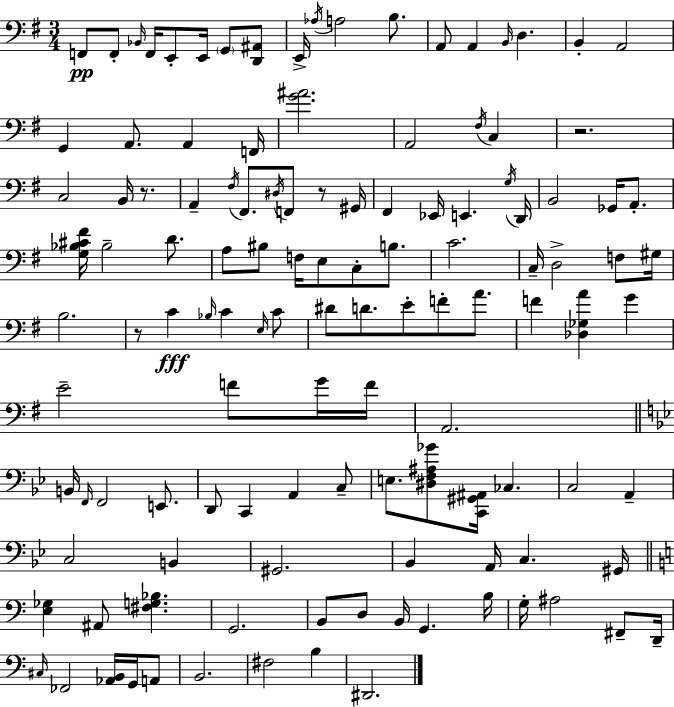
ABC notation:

X:1
T:
M:3/4
L:1/8
K:Em clef=bass
!pp!=F,, .=F,, {_B,,/2} =F,,/2 .E,, E,,/2 G,, [D,,^A,,] | !accent!E,,/2 {/_A,/2} =A,4 B,3/2 | A,, A,,2 {B,,/2} D,3 | .B,,2 A,,4 |
G,,2 A,,3/2 A,,2 =F,,/2 | [G^A]6 | A,,4 {/F,/2} C,2 | z6 |
C,4 B,,/2 z3/2 | !tenuto!A,,2 {/F,/2} F,,3/2 {/^D,/2} =F,, z ^G,,/2 | F,,2 _E,,/2 =E,,3 {/G,/2} D,,/2 | B,,4 _G,,/2 .A,,3/2 |
[G,_B,^CF]/2 !tenuto!_B,4 D3/2 | A, ^B, =F,/2 E, .C, =B,3/2 | C6 | !tenuto!C,/2 !accent!D,4 =F, ^G,/2 |
B,6 | z !fff!C2 {_B,/2} C2 {E,/2} C | ^D =D3/2 .E .=F A3/2 | =F2 [_D,_G,A]2 =G2 |
!tenuto!E4 =F G/2 =F/2 | A,,6 ||
K:Gm clef=bass
=B,,/2 {F,,/2} F,,4 =E,,3/2 | D,, C,,2 A,,2 !tenuto!C, | =E,3/2 [^D,F,^A,_G] [C,,^G,,^A,,]/2 _C,3 | C,4 !tenuto!A,,2 |
C,4 =B,,2 | ^G,,6 | B,,2 A,,/2 C,3 ^G,,/2 ||
K:C clef=bass
[E,_G,]2 ^A,, [^F,=G,_B,]3 | G,,6 | B,, D, B,,/2 G,,3 B,/2 | .G,/2 ^A,4 !tenuto!^F,, !tenuto!D,,/2 |
{^C,/2} _F,,4 [_A,,B,,]/2 G,,/2 =A,, | B,,6 | ^F,4 B,2 | ^D,,6 |]